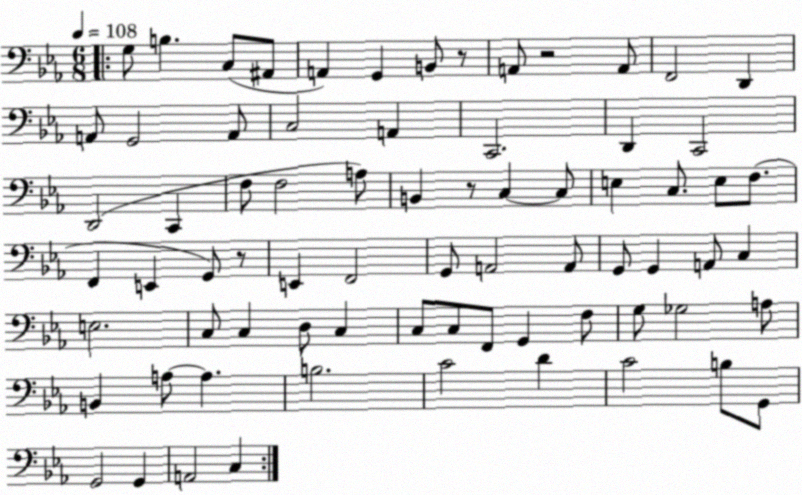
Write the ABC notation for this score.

X:1
T:
M:6/8
L:1/8
Q:1/4=108
K:Eb clef=bass
|: G, =B,3 (C, ^A,, | =A,,2) G,,2 =B,, z | =A,, z4 =A,, | F,,4 D,,2 |
=A,, G,,4 =A,, | C,4 =A,,2 | C,,6 | D,,2 C,,4 |
(D,,4 C,,2 | F, F,4 =A,) | =B,,2 z C,2- C, | =E,2 C,3/2 =E, (F,3/2 |
F,,2 =E,,2 G,,) z | =E,,2 F,,4 | G,, =A,,4 =A,, | G,, G,,2 =A,, C,2 |
=E,6 | C, C,2 D, C,2 | C, C, F,, G,,2 F, | G, _G,4 =A, |
=B,,2 =A,- =A,3 | =B,6 | C4 D2 | C4 =B, G,, |
G,,4 G,,2 | =A,,4 C,2 :|